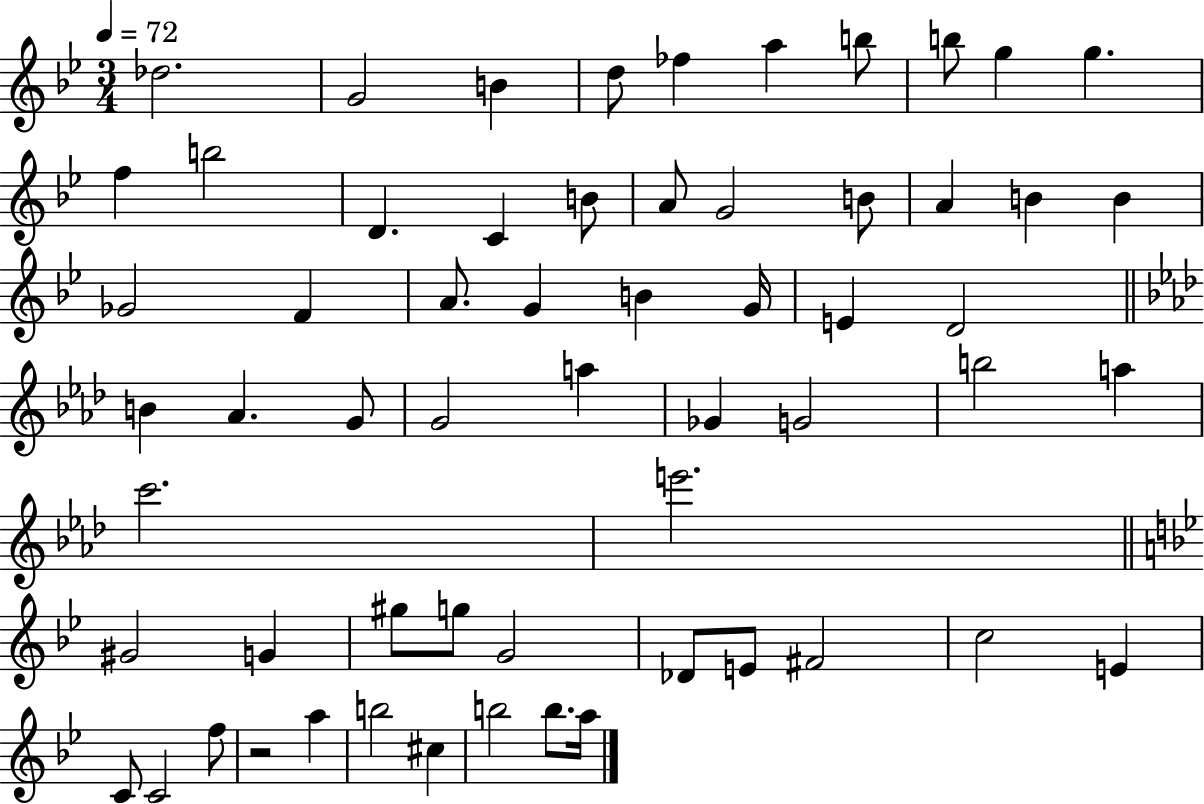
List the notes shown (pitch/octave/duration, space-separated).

Db5/h. G4/h B4/q D5/e Fb5/q A5/q B5/e B5/e G5/q G5/q. F5/q B5/h D4/q. C4/q B4/e A4/e G4/h B4/e A4/q B4/q B4/q Gb4/h F4/q A4/e. G4/q B4/q G4/s E4/q D4/h B4/q Ab4/q. G4/e G4/h A5/q Gb4/q G4/h B5/h A5/q C6/h. E6/h. G#4/h G4/q G#5/e G5/e G4/h Db4/e E4/e F#4/h C5/h E4/q C4/e C4/h F5/e R/h A5/q B5/h C#5/q B5/h B5/e. A5/s